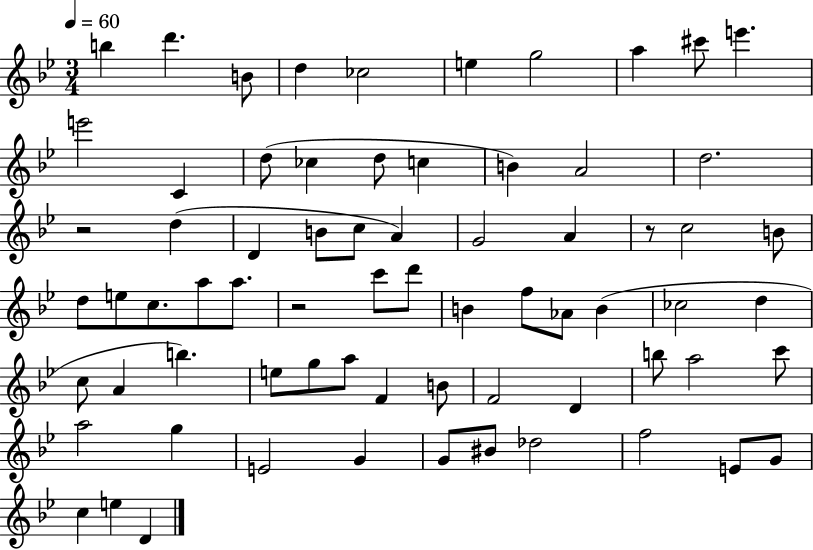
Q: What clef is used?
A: treble